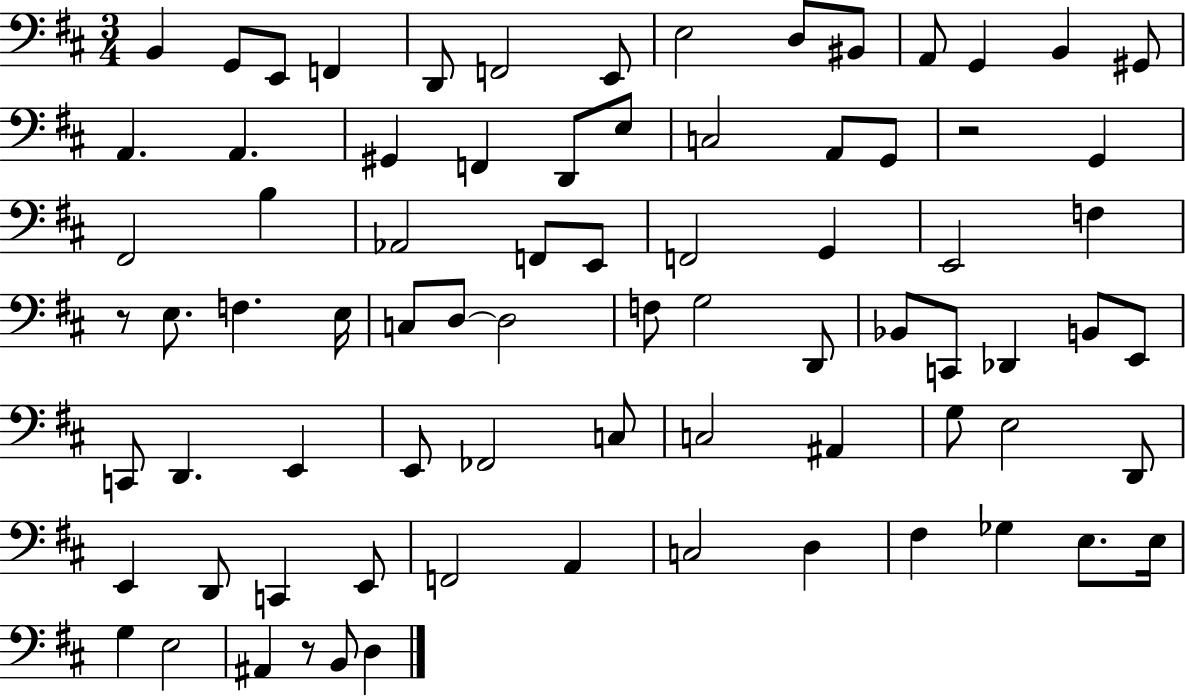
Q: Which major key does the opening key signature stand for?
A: D major